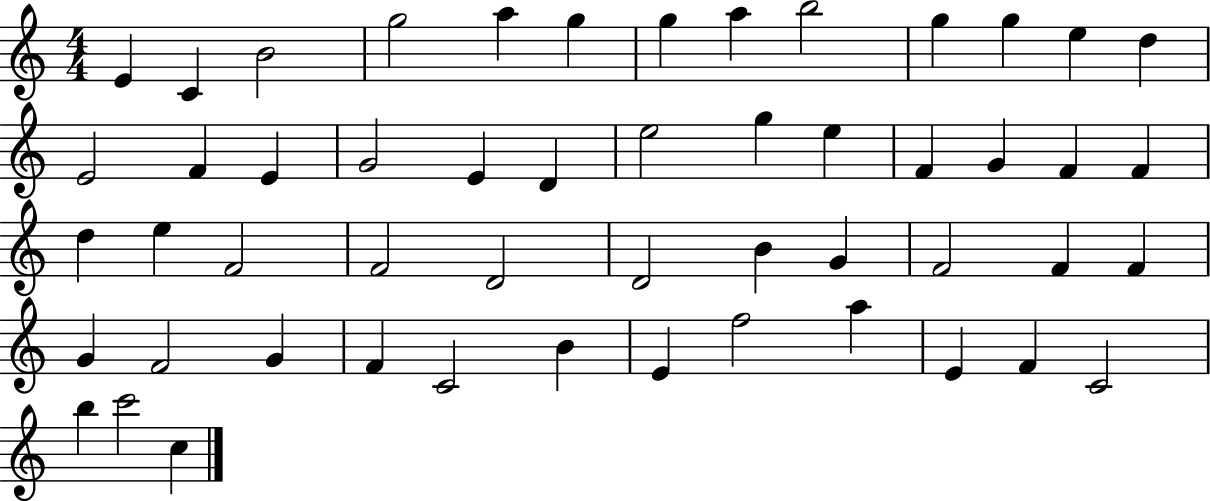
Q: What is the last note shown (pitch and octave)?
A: C5